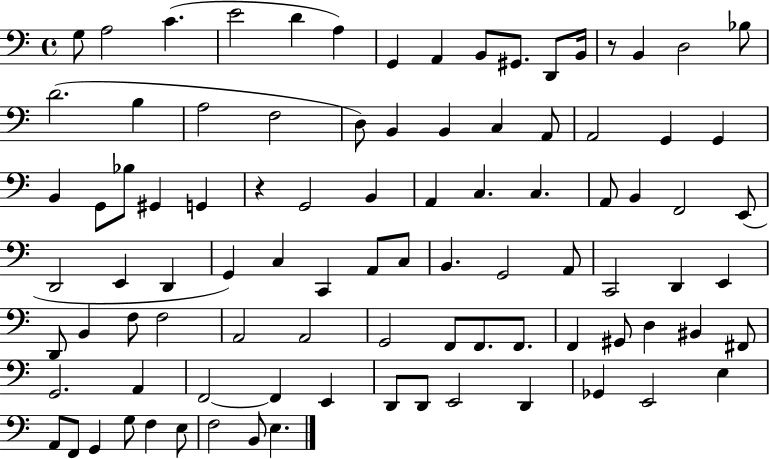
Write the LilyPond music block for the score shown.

{
  \clef bass
  \time 4/4
  \defaultTimeSignature
  \key c \major
  g8 a2 c'4.( | e'2 d'4 a4) | g,4 a,4 b,8 gis,8. d,8 b,16 | r8 b,4 d2 bes8 | \break d'2.( b4 | a2 f2 | d8) b,4 b,4 c4 a,8 | a,2 g,4 g,4 | \break b,4 g,8 bes8 gis,4 g,4 | r4 g,2 b,4 | a,4 c4. c4. | a,8 b,4 f,2 e,8( | \break d,2 e,4 d,4 | g,4) c4 c,4 a,8 c8 | b,4. g,2 a,8 | c,2 d,4 e,4 | \break d,8 b,4 f8 f2 | a,2 a,2 | g,2 f,8 f,8. f,8. | f,4 gis,8 d4 bis,4 fis,8 | \break g,2. a,4 | f,2~ f,4 e,4 | d,8 d,8 e,2 d,4 | ges,4 e,2 e4 | \break a,8 f,8 g,4 g8 f4 e8 | f2 b,8 e4. | \bar "|."
}